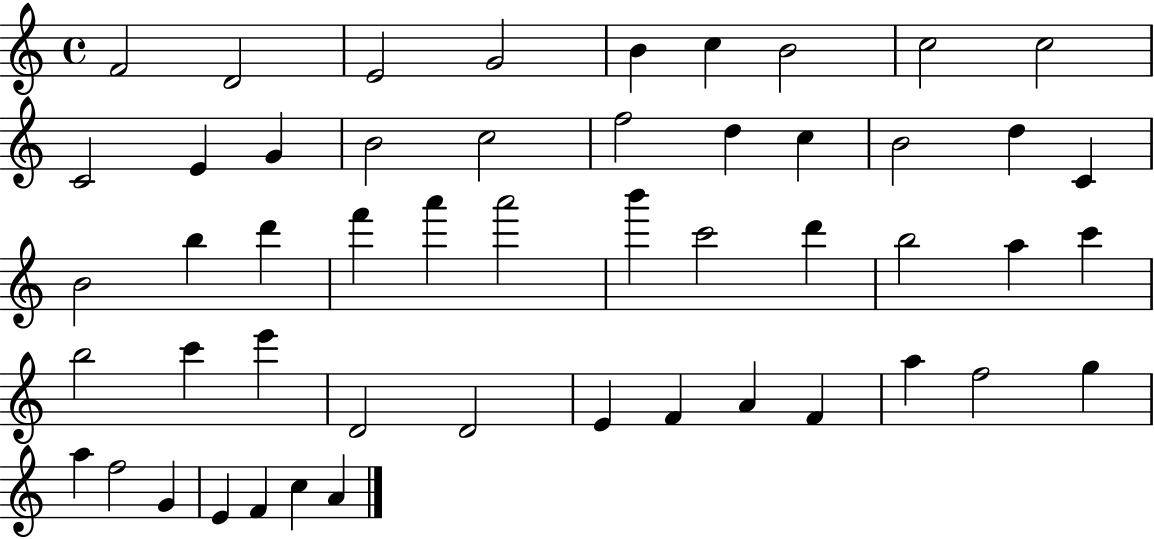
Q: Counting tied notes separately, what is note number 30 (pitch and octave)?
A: B5